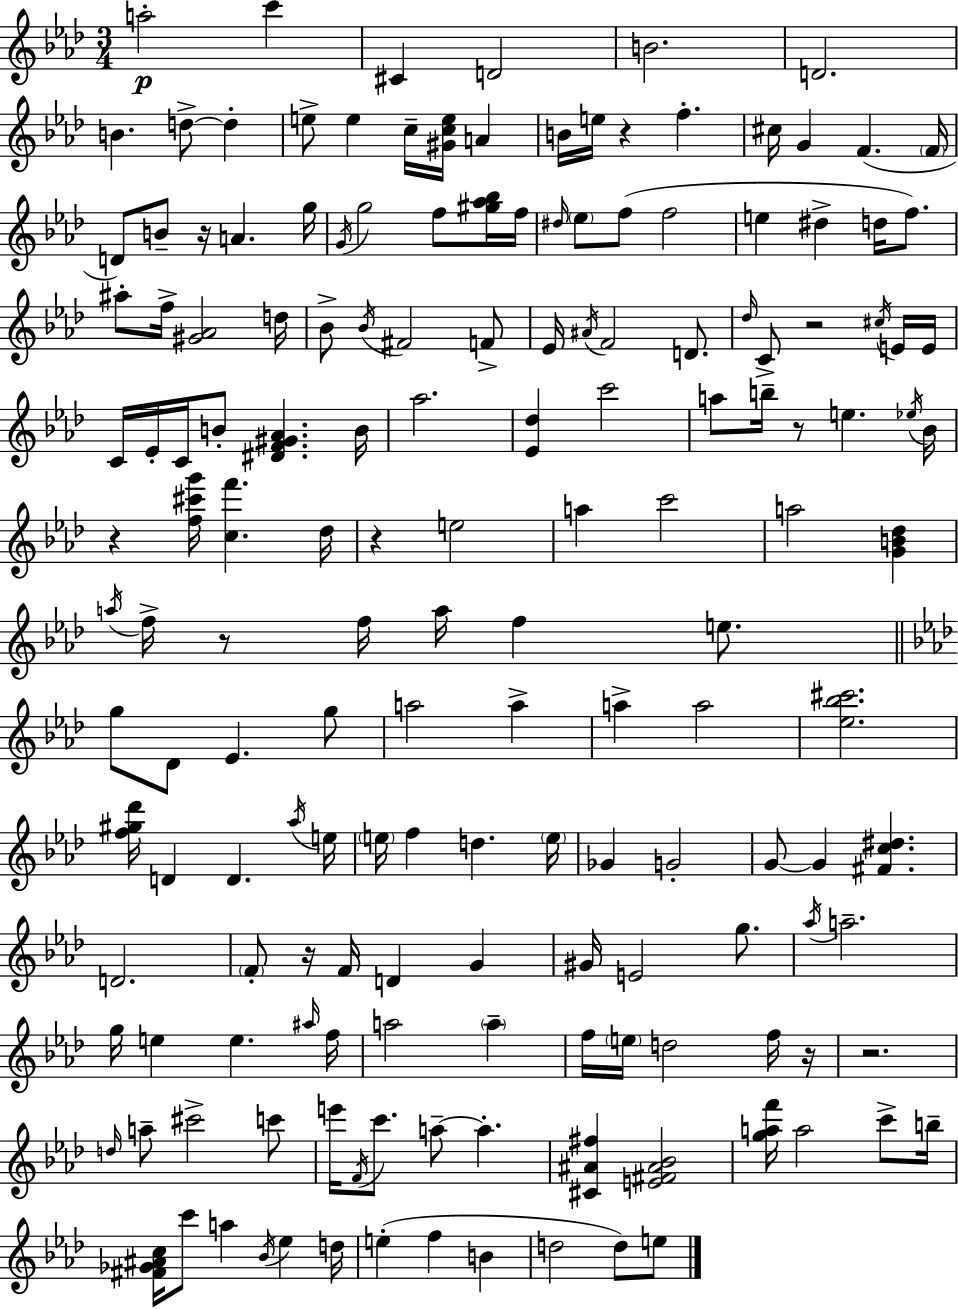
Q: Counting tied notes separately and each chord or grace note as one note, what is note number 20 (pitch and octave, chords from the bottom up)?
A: F4